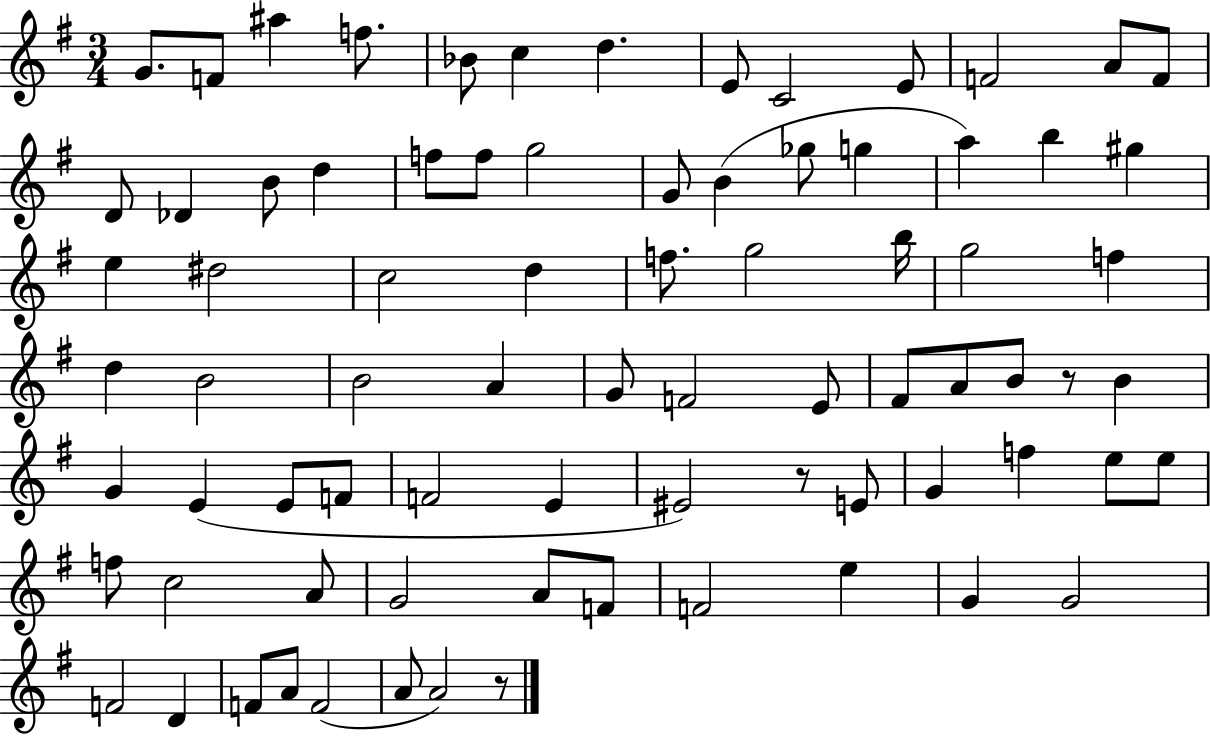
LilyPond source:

{
  \clef treble
  \numericTimeSignature
  \time 3/4
  \key g \major
  g'8. f'8 ais''4 f''8. | bes'8 c''4 d''4. | e'8 c'2 e'8 | f'2 a'8 f'8 | \break d'8 des'4 b'8 d''4 | f''8 f''8 g''2 | g'8 b'4( ges''8 g''4 | a''4) b''4 gis''4 | \break e''4 dis''2 | c''2 d''4 | f''8. g''2 b''16 | g''2 f''4 | \break d''4 b'2 | b'2 a'4 | g'8 f'2 e'8 | fis'8 a'8 b'8 r8 b'4 | \break g'4 e'4( e'8 f'8 | f'2 e'4 | eis'2) r8 e'8 | g'4 f''4 e''8 e''8 | \break f''8 c''2 a'8 | g'2 a'8 f'8 | f'2 e''4 | g'4 g'2 | \break f'2 d'4 | f'8 a'8 f'2( | a'8 a'2) r8 | \bar "|."
}